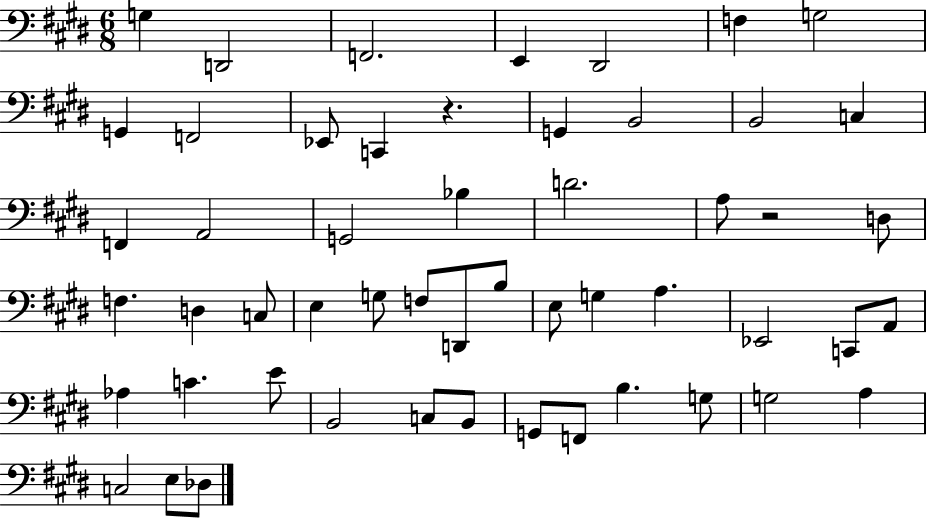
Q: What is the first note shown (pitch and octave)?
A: G3